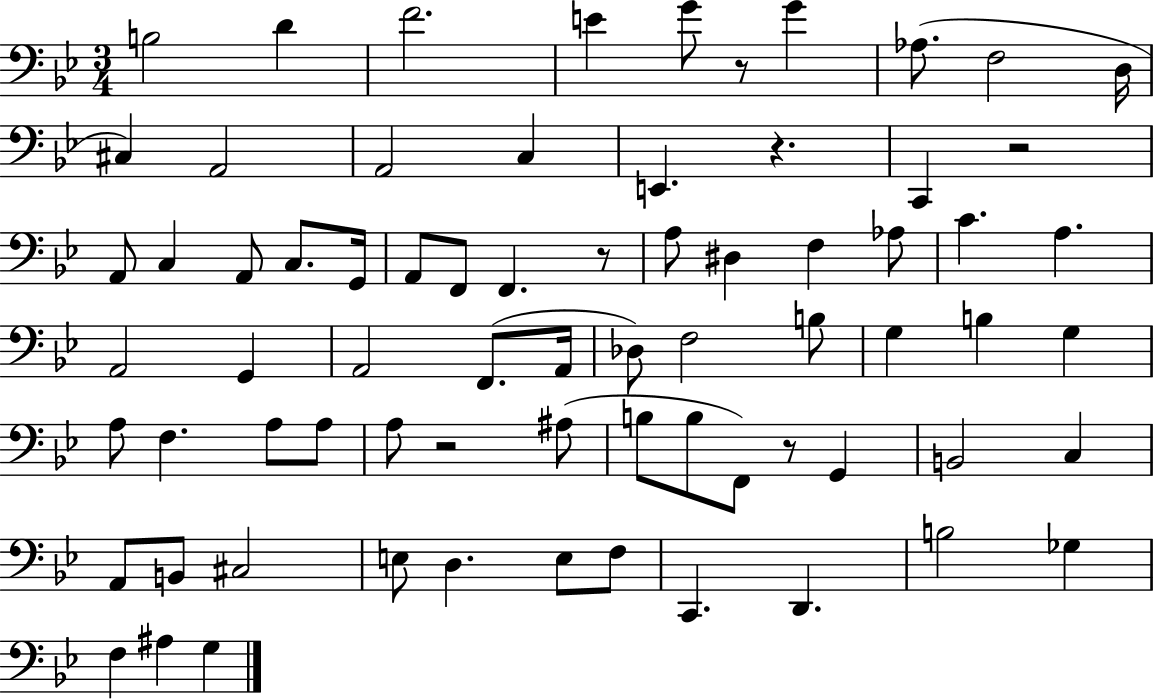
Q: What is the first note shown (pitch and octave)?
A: B3